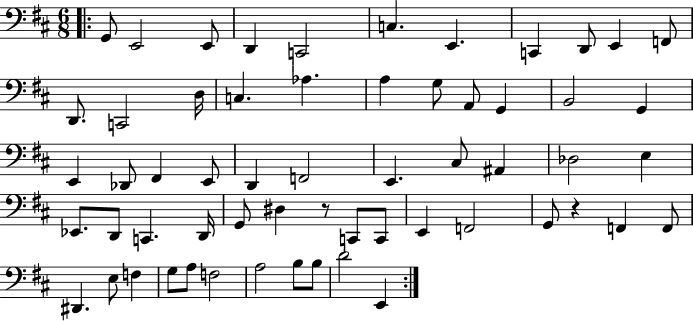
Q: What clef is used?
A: bass